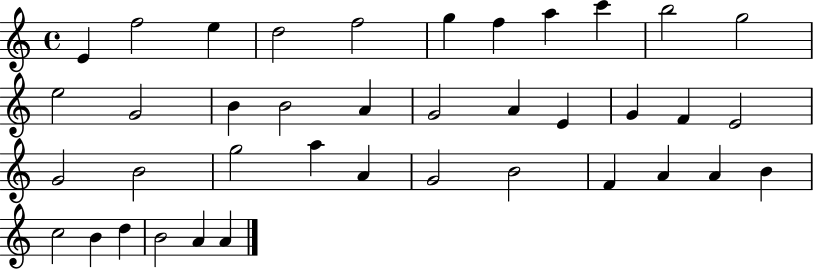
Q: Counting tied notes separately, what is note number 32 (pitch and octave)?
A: A4